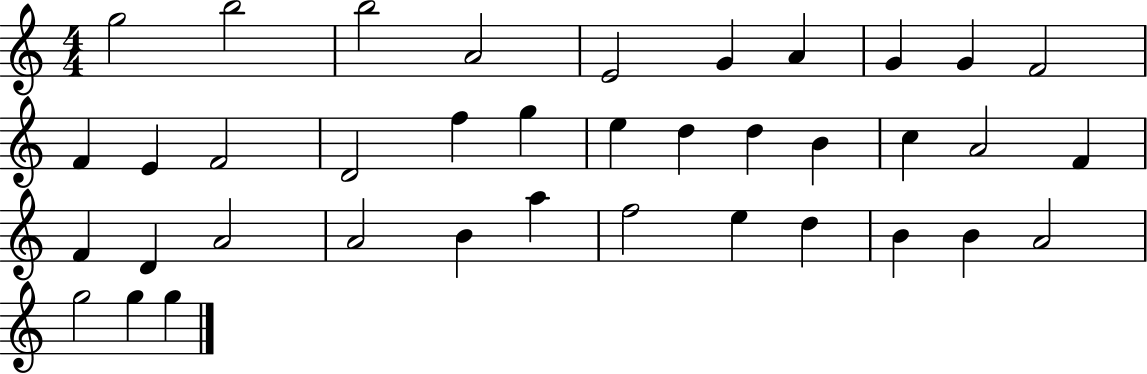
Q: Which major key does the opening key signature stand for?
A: C major